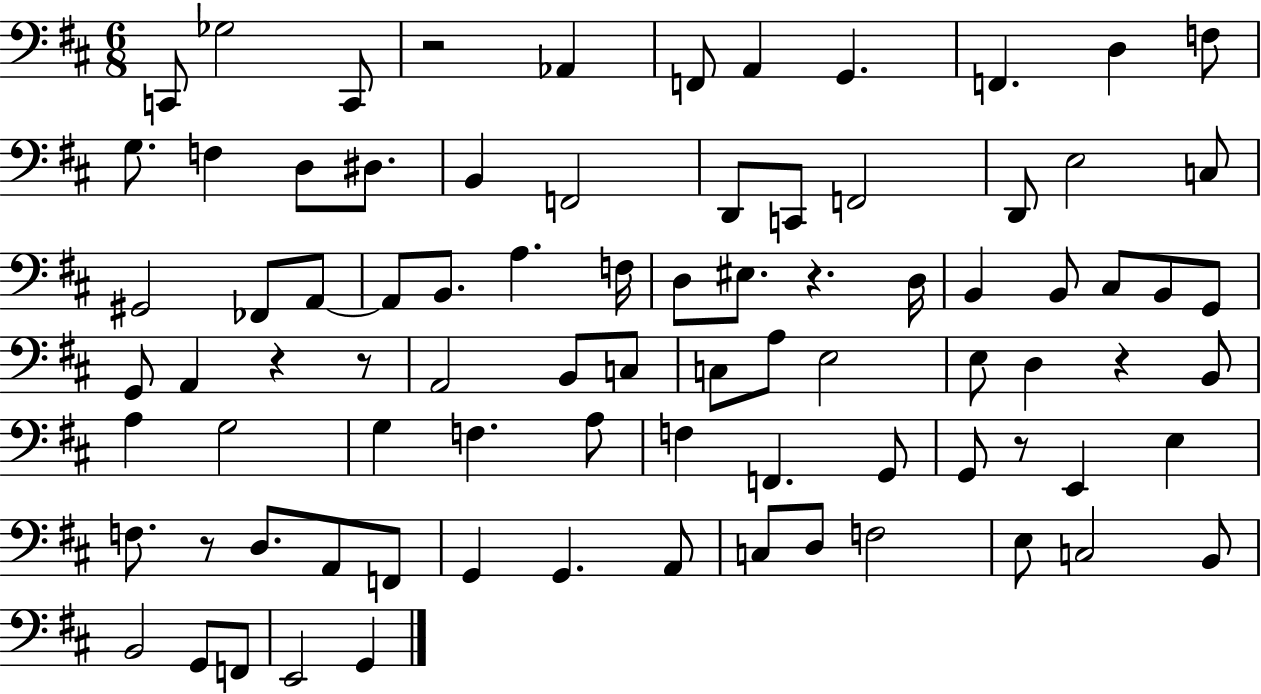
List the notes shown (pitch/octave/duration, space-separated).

C2/e Gb3/h C2/e R/h Ab2/q F2/e A2/q G2/q. F2/q. D3/q F3/e G3/e. F3/q D3/e D#3/e. B2/q F2/h D2/e C2/e F2/h D2/e E3/h C3/e G#2/h Fb2/e A2/e A2/e B2/e. A3/q. F3/s D3/e E#3/e. R/q. D3/s B2/q B2/e C#3/e B2/e G2/e G2/e A2/q R/q R/e A2/h B2/e C3/e C3/e A3/e E3/h E3/e D3/q R/q B2/e A3/q G3/h G3/q F3/q. A3/e F3/q F2/q. G2/e G2/e R/e E2/q E3/q F3/e. R/e D3/e. A2/e F2/e G2/q G2/q. A2/e C3/e D3/e F3/h E3/e C3/h B2/e B2/h G2/e F2/e E2/h G2/q